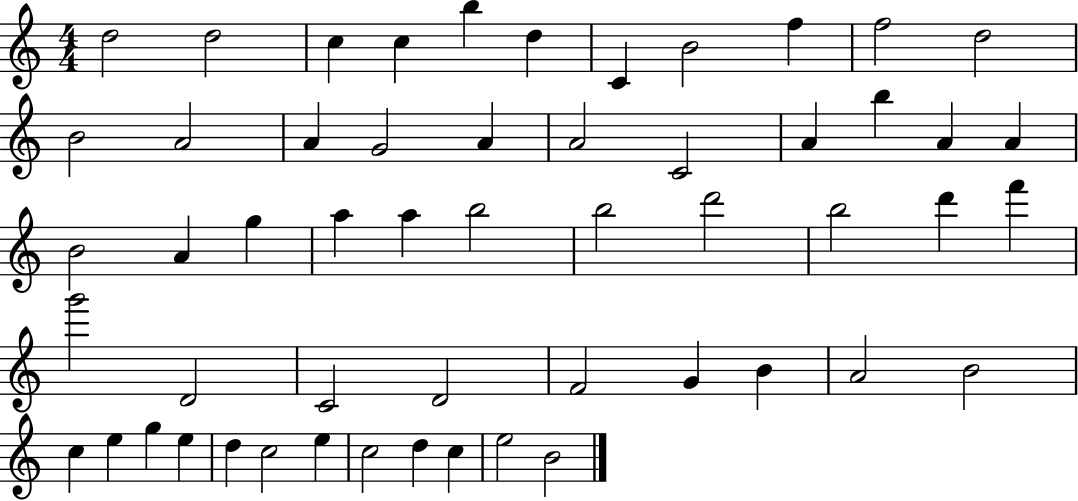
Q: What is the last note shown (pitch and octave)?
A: B4